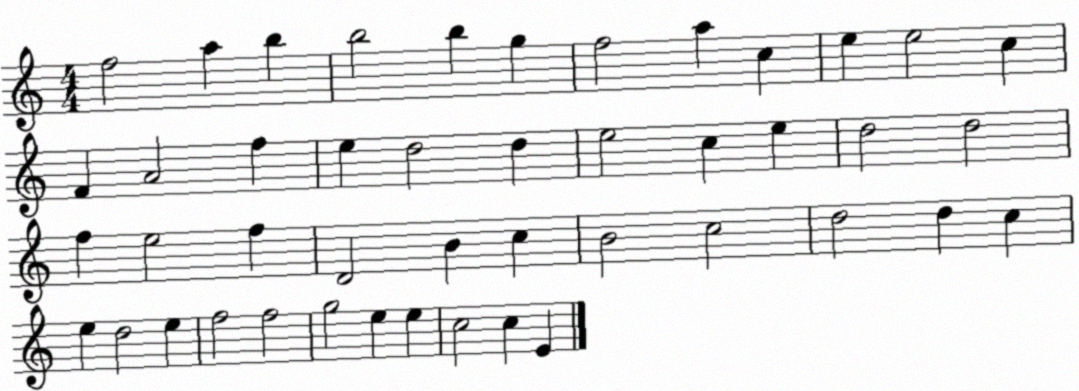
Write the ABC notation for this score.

X:1
T:
M:4/4
L:1/8
K:C
f4 a2 b2 | b4 b2 g2 | f4 a2 c2 | e2 e4 c2 |
F2 A4 f2 | e2 d4 d2 | e4 c2 e2 | d4 d4 |
f2 e4 f2 | D4 B2 c2 | B4 c4 | d4 d2 c2 |
e2 d4 e2 | f4 f4 | g4 e2 e2 | c4 c2 E2 |]